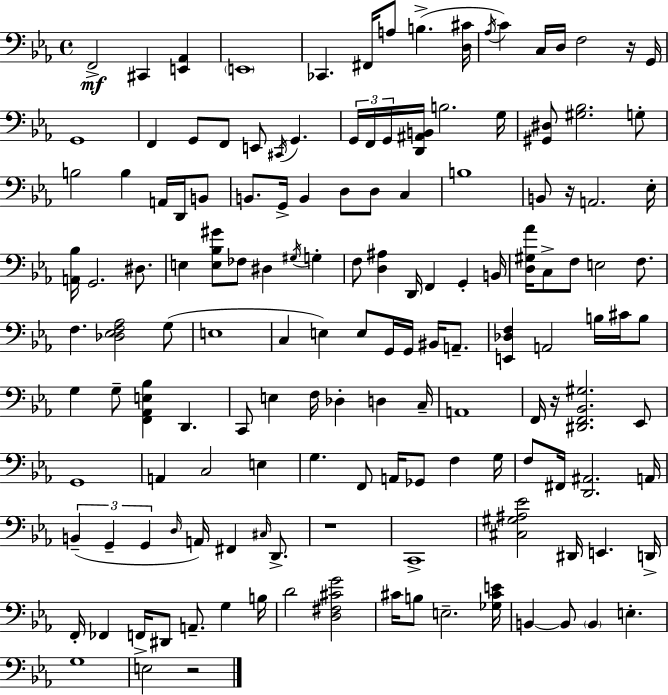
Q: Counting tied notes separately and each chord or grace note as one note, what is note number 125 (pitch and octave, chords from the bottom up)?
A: Fb2